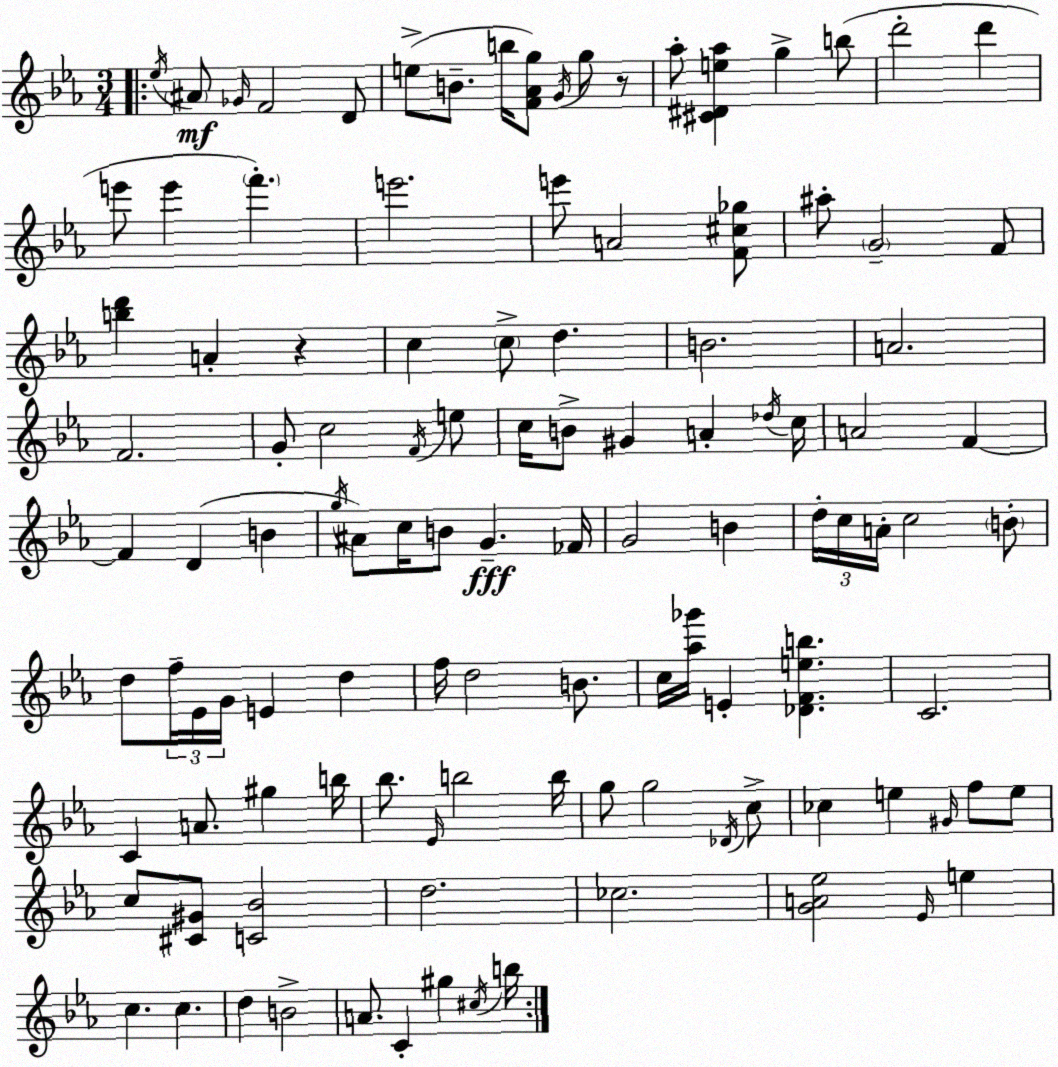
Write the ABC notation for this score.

X:1
T:
M:3/4
L:1/8
K:Cm
|: {/e/2} !mf!^A {_G/2} F4 D | (!accent!=e !tenuto!=B3/2 =b/2 [FAg]) {/G/2} g z | .a [^C^D=ea]2 !accent!g2 (=b | .d'4 d'2 |
=e' =e'2 .f'3) | =e'6 | =e' =A4 [F^c_g] | .^a !tenuto!G4 F |
[=bd']2 .=A2 z2 | c2 !accent!c d3 | =B6 | =A6 |
F6 | .G c4 {/F/2} =e | c/2 !accent!=B ^G2 .=A2 {/_d/2} c/2 | =A4 F2- |
F2 (D2 =B2 | {/g/2} ^A) c/2 =B !fff!!tenuto!G3 _F/2 | G4 =B2 | (3.d/2 c/2 .=A/2 c4 .=B |
d (3!tenuto!f/2 E/2 G/2 =E2 d2 | f/2 d4 =B3/2 | c/2 [a_g']/2 .=E2 [_DF=e=b]3 | C6 |
C2 =A3/2 ^g2 =b/2 | b3/2 {E/2} =b4 =b/2 | g g4 {/_D/2} !accent!c | _c2 =e2 {^G/2} f =e |
c [^C^G] [=CB]4 | d6 | _c6 | [G=Ae]4 {E/2} =e2 |
c3 c3 | d2 !accent!=B4 | =A3/2 .C2 ^g2 {/^c/2} =b/2 :|